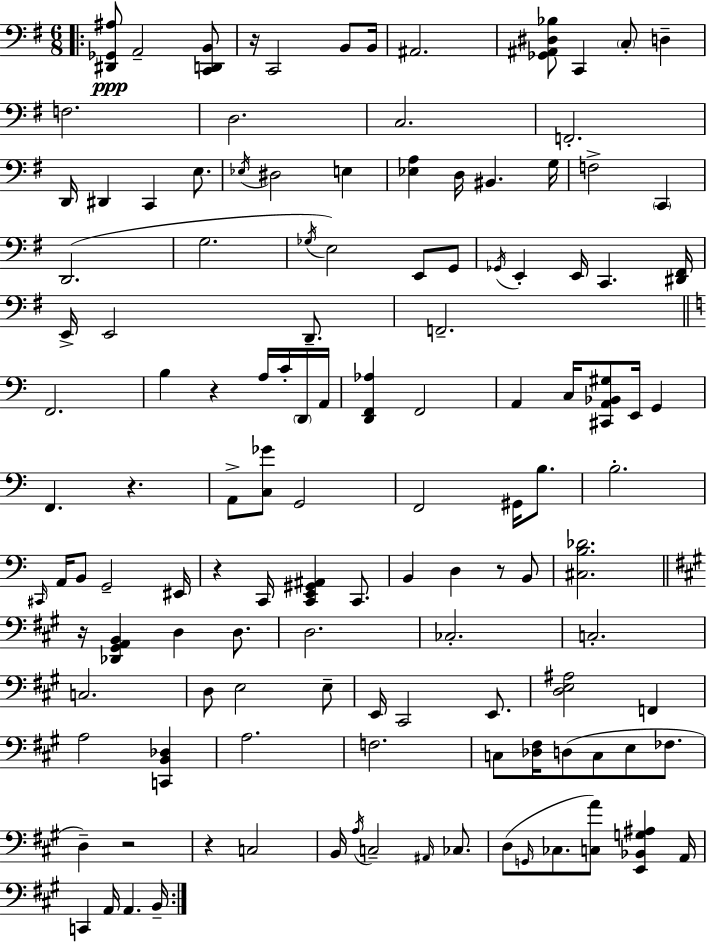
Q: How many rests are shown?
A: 8